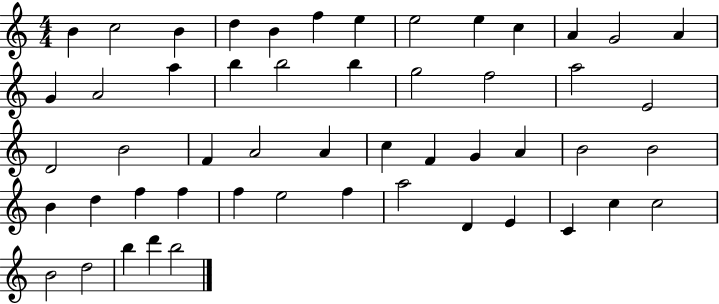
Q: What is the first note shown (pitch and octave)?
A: B4